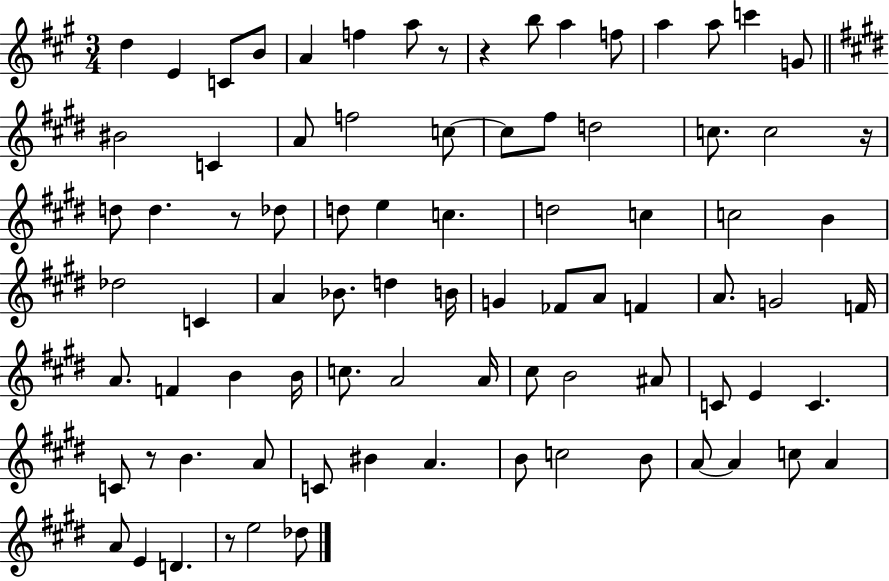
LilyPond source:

{
  \clef treble
  \numericTimeSignature
  \time 3/4
  \key a \major
  d''4 e'4 c'8 b'8 | a'4 f''4 a''8 r8 | r4 b''8 a''4 f''8 | a''4 a''8 c'''4 g'8 | \break \bar "||" \break \key e \major bis'2 c'4 | a'8 f''2 c''8~ | c''8 fis''8 d''2 | c''8. c''2 r16 | \break d''8 d''4. r8 des''8 | d''8 e''4 c''4. | d''2 c''4 | c''2 b'4 | \break des''2 c'4 | a'4 bes'8. d''4 b'16 | g'4 fes'8 a'8 f'4 | a'8. g'2 f'16 | \break a'8. f'4 b'4 b'16 | c''8. a'2 a'16 | cis''8 b'2 ais'8 | c'8 e'4 c'4. | \break c'8 r8 b'4. a'8 | c'8 bis'4 a'4. | b'8 c''2 b'8 | a'8~ a'4 c''8 a'4 | \break a'8 e'4 d'4. | r8 e''2 des''8 | \bar "|."
}